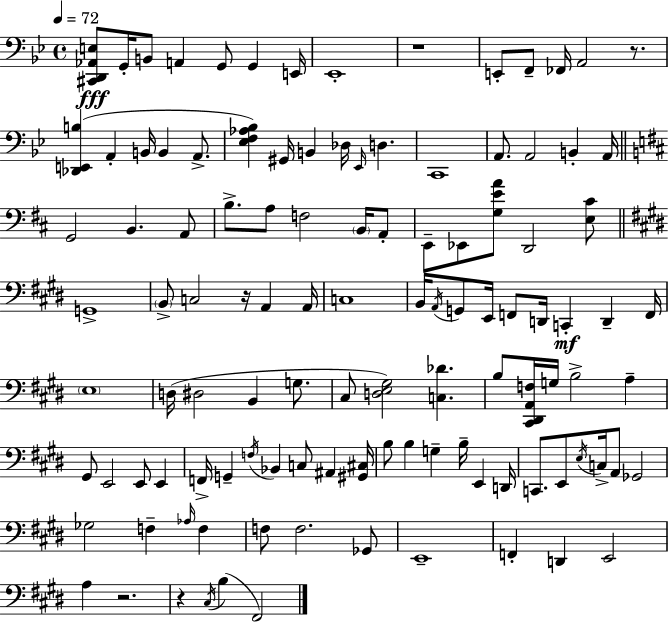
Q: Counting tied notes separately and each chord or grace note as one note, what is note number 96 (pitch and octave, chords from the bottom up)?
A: F3